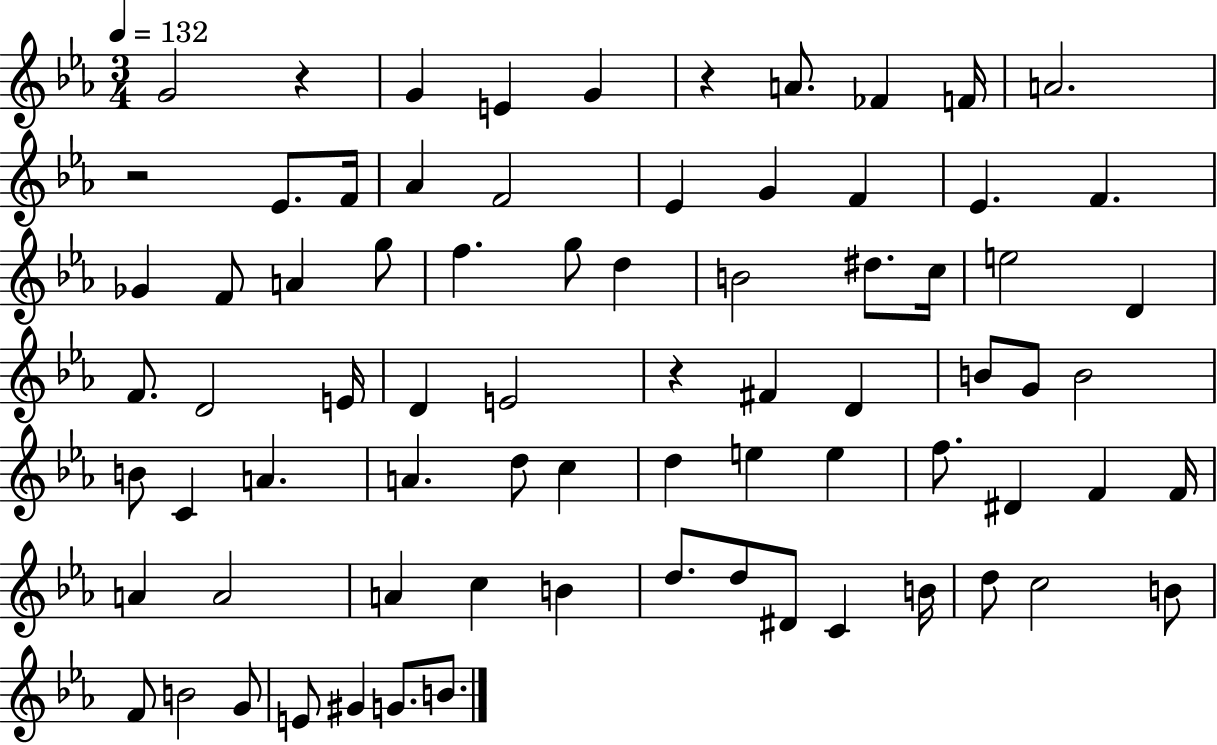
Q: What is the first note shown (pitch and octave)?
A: G4